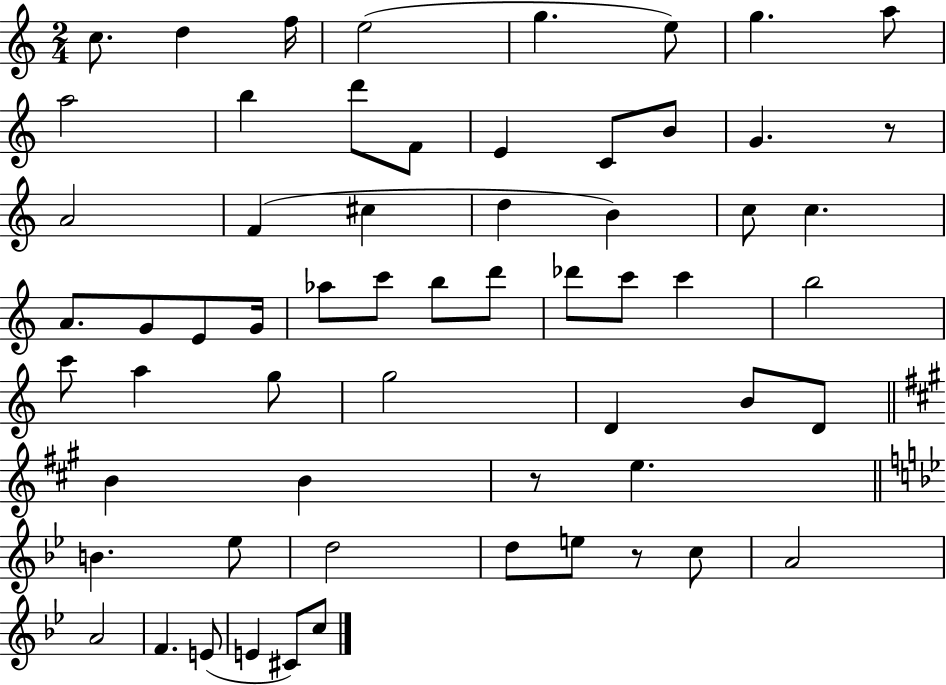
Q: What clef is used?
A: treble